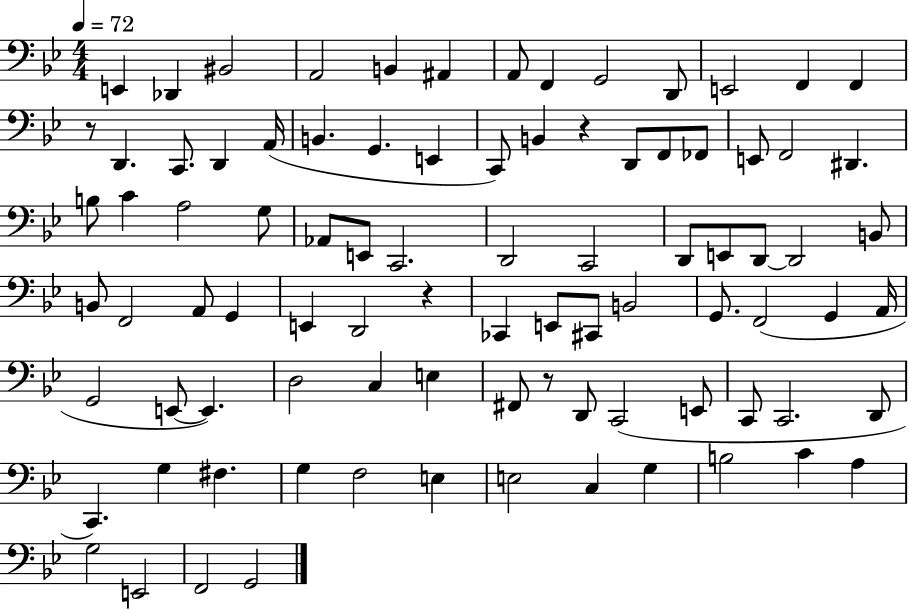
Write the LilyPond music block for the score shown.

{
  \clef bass
  \numericTimeSignature
  \time 4/4
  \key bes \major
  \tempo 4 = 72
  e,4 des,4 bis,2 | a,2 b,4 ais,4 | a,8 f,4 g,2 d,8 | e,2 f,4 f,4 | \break r8 d,4. c,8. d,4 a,16( | b,4. g,4. e,4 | c,8) b,4 r4 d,8 f,8 fes,8 | e,8 f,2 dis,4. | \break b8 c'4 a2 g8 | aes,8 e,8 c,2. | d,2 c,2 | d,8 e,8 d,8~ d,2 b,8 | \break b,8 f,2 a,8 g,4 | e,4 d,2 r4 | ces,4 e,8 cis,8 b,2 | g,8. f,2( g,4 a,16 | \break g,2 e,8~ e,4.) | d2 c4 e4 | fis,8 r8 d,8 c,2( e,8 | c,8 c,2. d,8 | \break c,4.) g4 fis4. | g4 f2 e4 | e2 c4 g4 | b2 c'4 a4 | \break g2 e,2 | f,2 g,2 | \bar "|."
}